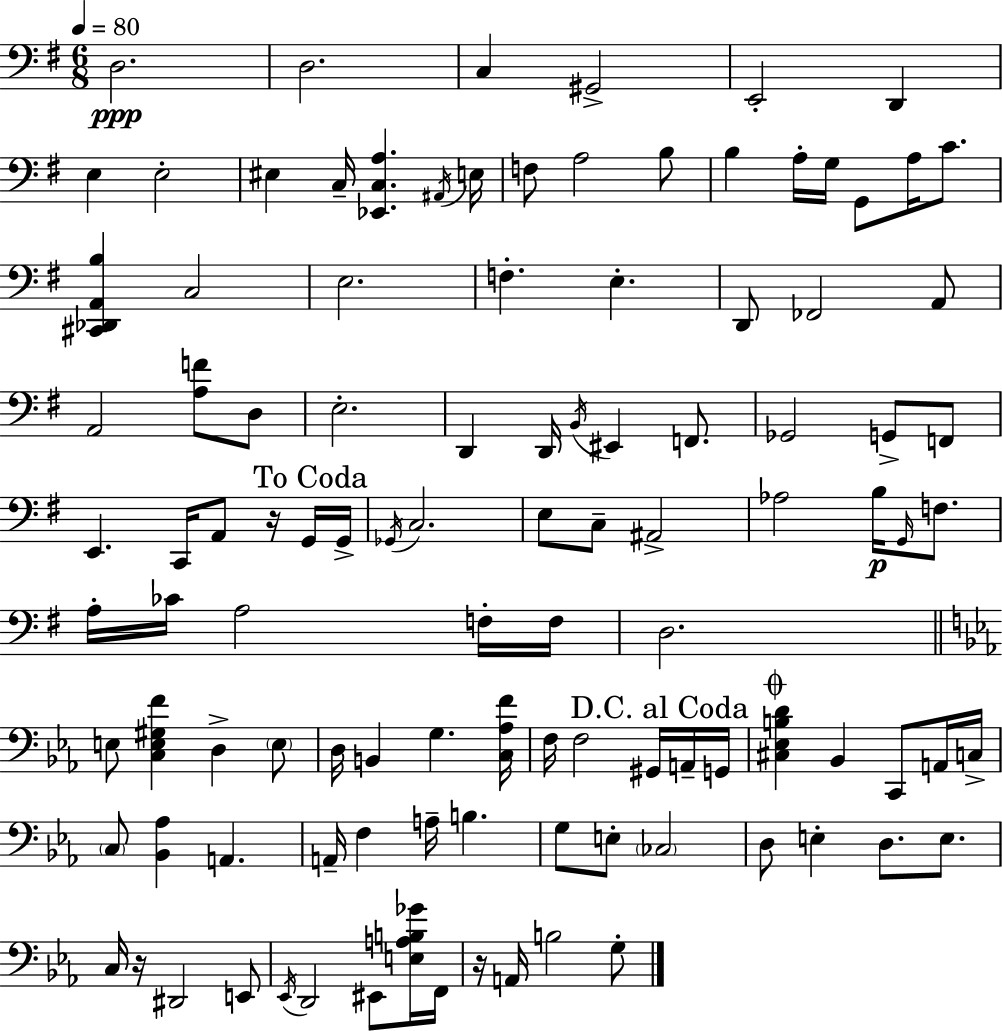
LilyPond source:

{
  \clef bass
  \numericTimeSignature
  \time 6/8
  \key e \minor
  \tempo 4 = 80
  d2.\ppp | d2. | c4 gis,2-> | e,2-. d,4 | \break e4 e2-. | eis4 c16-- <ees, c a>4. \acciaccatura { ais,16 } e16 | f8 a2 b8 | b4 a16-. g16 g,8 a16 c'8. | \break <cis, des, a, b>4 c2 | e2. | f4.-. e4.-. | d,8 fes,2 a,8 | \break a,2 <a f'>8 d8 | e2.-. | d,4 d,16 \acciaccatura { b,16 } eis,4 f,8. | ges,2 g,8-> f,8 | \break e,4. c,16 a,8 r16 g,16 g,16-> | \once \override Score.RehearsalMark.break-visibility = #begin-of-line-invisible \once \override Score.RehearsalMark.self-alignment-X = #RIGHT \mark "To Coda" \acciaccatura { ges,16 } c2. | e8 c8-- ais,2-> | aes2 b16\p \grace { g,16 } f8. | \break a16-. ces'16 a2 f16-. f16 | d2. | \bar "||" \break \key c \minor e8 <c e gis f'>4 d4-> \parenthesize e8 | d16 b,4 g4. <c aes f'>16 | f16 f2 gis,16 a,16-- g,16 | \once \override Score.RehearsalMark.break-visibility = #begin-of-line-invisible \once \override Score.RehearsalMark.self-alignment-X = #RIGHT \mark "D.C. al Coda" <>^\markup { \musicglyph "scripts.coda" } <cis ees b d'>4 bes,4 c,8 a,16 c16-> | \break \parenthesize c8 <bes, aes>4 a,4. | a,16-- f4 a16-- b4. | g8 e8-. \parenthesize ces2 | d8 e4-. d8. e8. | \break c16 r16 dis,2 e,8 | \acciaccatura { ees,16 } d,2 eis,8 <e a b ges'>16 f,16 | r16 a,16 b2 g8-. | \bar "|."
}